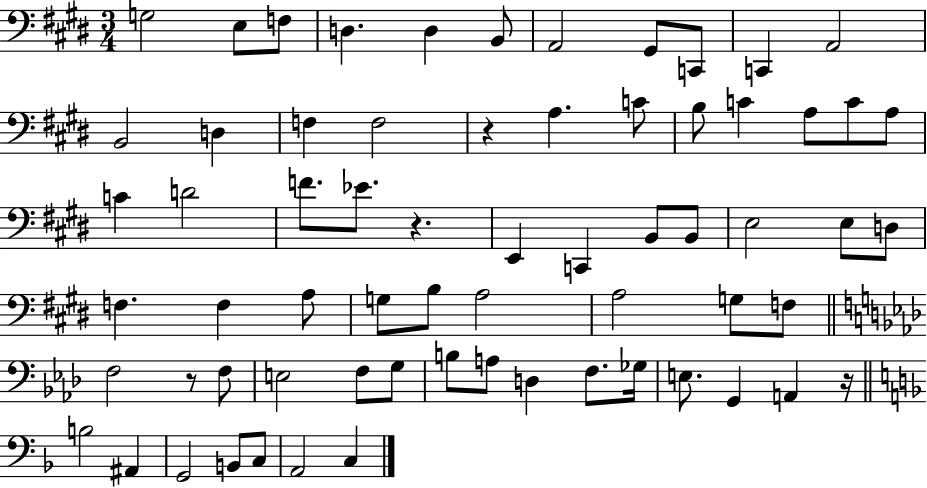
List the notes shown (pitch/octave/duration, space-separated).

G3/h E3/e F3/e D3/q. D3/q B2/e A2/h G#2/e C2/e C2/q A2/h B2/h D3/q F3/q F3/h R/q A3/q. C4/e B3/e C4/q A3/e C4/e A3/e C4/q D4/h F4/e. Eb4/e. R/q. E2/q C2/q B2/e B2/e E3/h E3/e D3/e F3/q. F3/q A3/e G3/e B3/e A3/h A3/h G3/e F3/e F3/h R/e F3/e E3/h F3/e G3/e B3/e A3/e D3/q F3/e. Gb3/s E3/e. G2/q A2/q R/s B3/h A#2/q G2/h B2/e C3/e A2/h C3/q